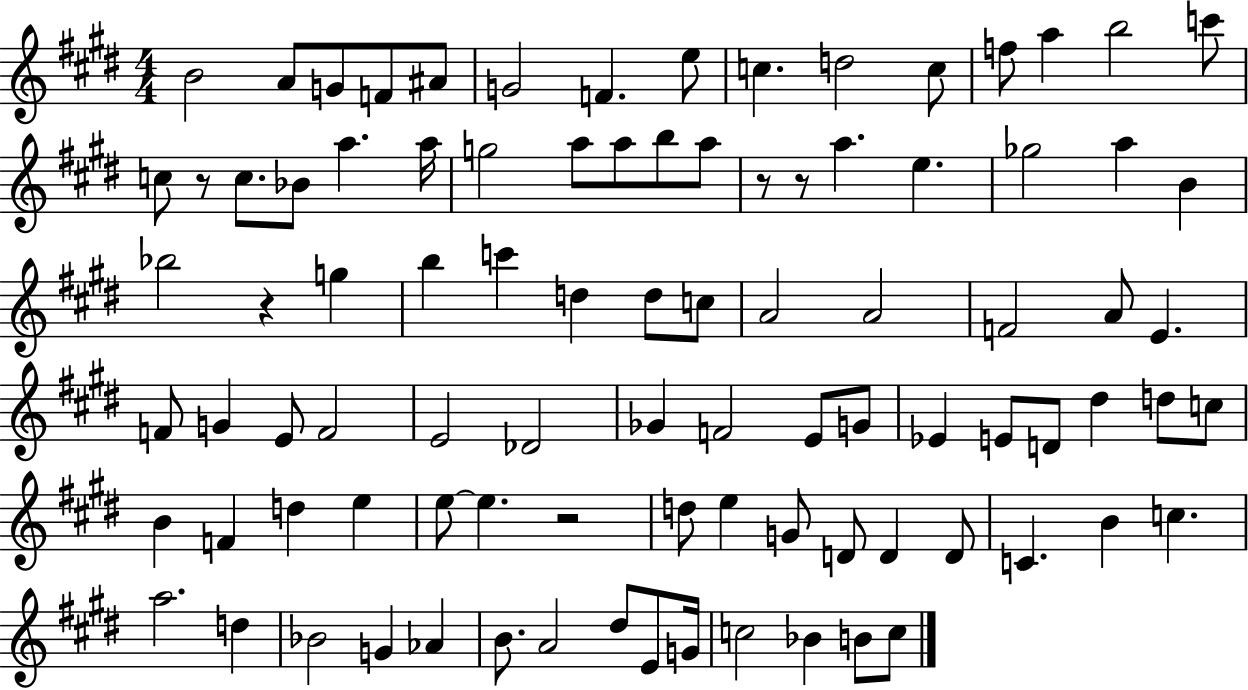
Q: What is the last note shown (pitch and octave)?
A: C5